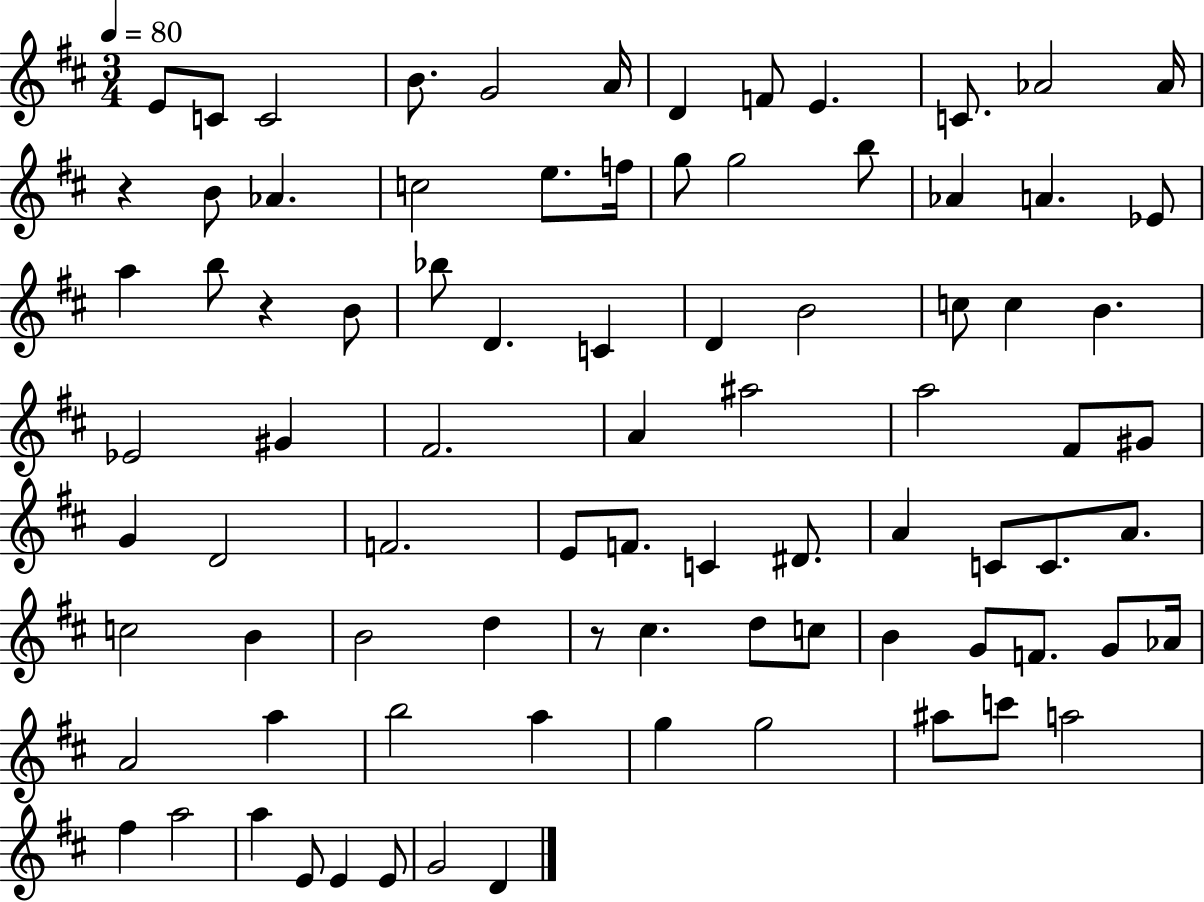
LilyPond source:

{
  \clef treble
  \numericTimeSignature
  \time 3/4
  \key d \major
  \tempo 4 = 80
  e'8 c'8 c'2 | b'8. g'2 a'16 | d'4 f'8 e'4. | c'8. aes'2 aes'16 | \break r4 b'8 aes'4. | c''2 e''8. f''16 | g''8 g''2 b''8 | aes'4 a'4. ees'8 | \break a''4 b''8 r4 b'8 | bes''8 d'4. c'4 | d'4 b'2 | c''8 c''4 b'4. | \break ees'2 gis'4 | fis'2. | a'4 ais''2 | a''2 fis'8 gis'8 | \break g'4 d'2 | f'2. | e'8 f'8. c'4 dis'8. | a'4 c'8 c'8. a'8. | \break c''2 b'4 | b'2 d''4 | r8 cis''4. d''8 c''8 | b'4 g'8 f'8. g'8 aes'16 | \break a'2 a''4 | b''2 a''4 | g''4 g''2 | ais''8 c'''8 a''2 | \break fis''4 a''2 | a''4 e'8 e'4 e'8 | g'2 d'4 | \bar "|."
}